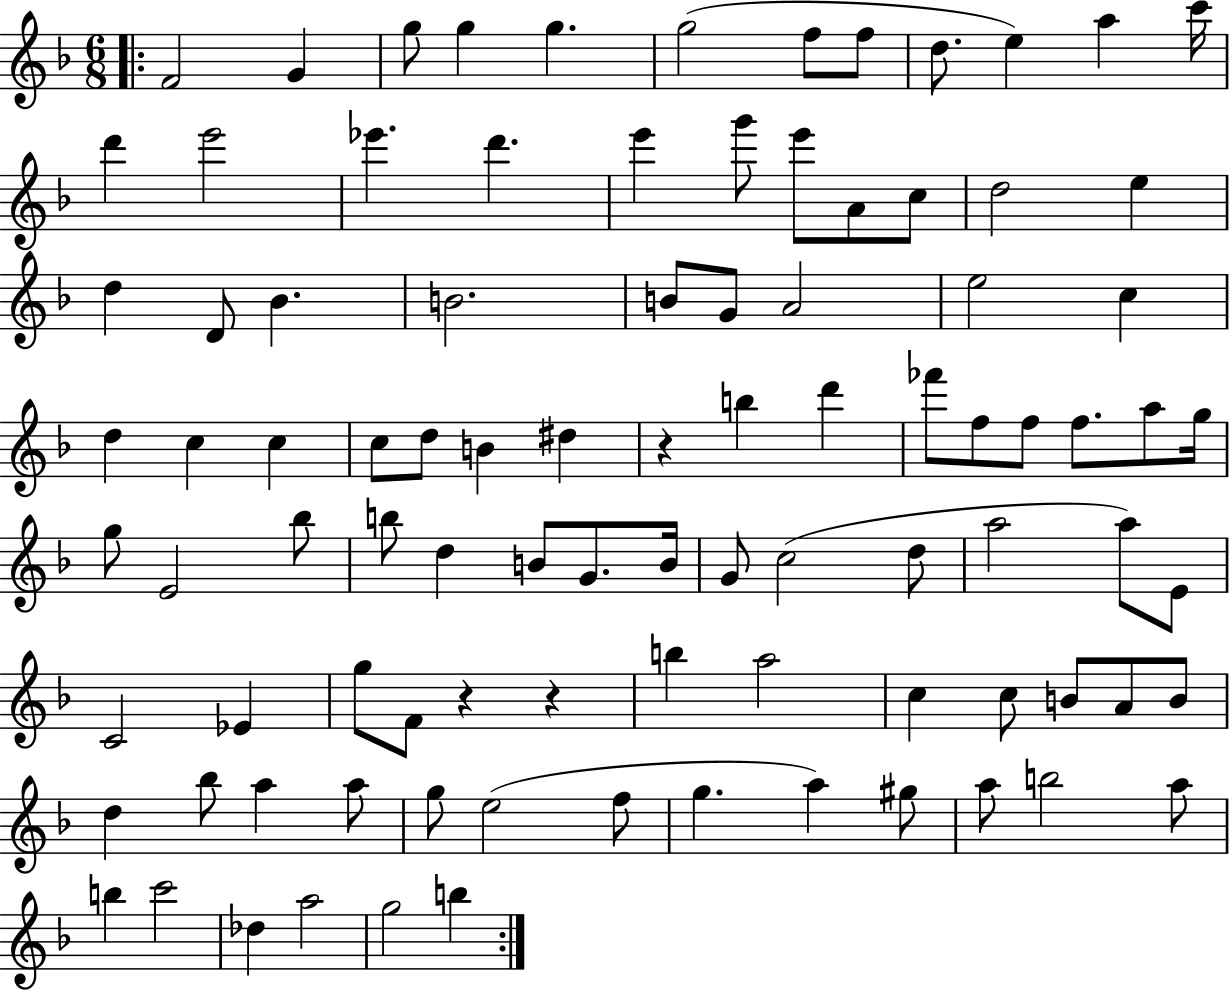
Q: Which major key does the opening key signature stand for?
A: F major